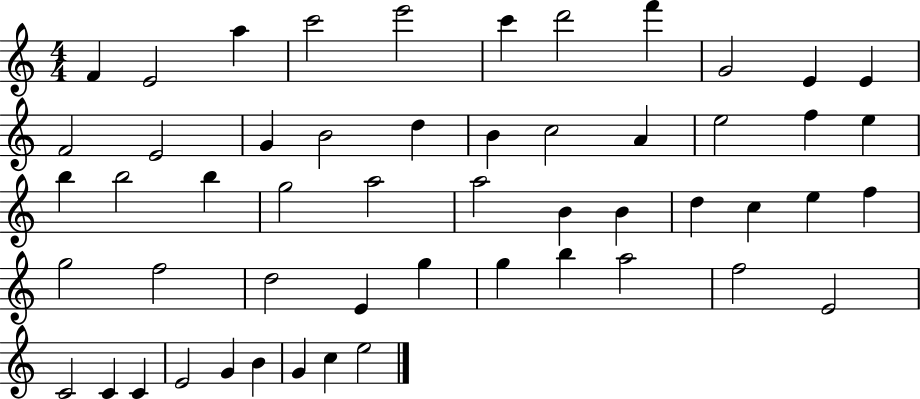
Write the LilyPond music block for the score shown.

{
  \clef treble
  \numericTimeSignature
  \time 4/4
  \key c \major
  f'4 e'2 a''4 | c'''2 e'''2 | c'''4 d'''2 f'''4 | g'2 e'4 e'4 | \break f'2 e'2 | g'4 b'2 d''4 | b'4 c''2 a'4 | e''2 f''4 e''4 | \break b''4 b''2 b''4 | g''2 a''2 | a''2 b'4 b'4 | d''4 c''4 e''4 f''4 | \break g''2 f''2 | d''2 e'4 g''4 | g''4 b''4 a''2 | f''2 e'2 | \break c'2 c'4 c'4 | e'2 g'4 b'4 | g'4 c''4 e''2 | \bar "|."
}